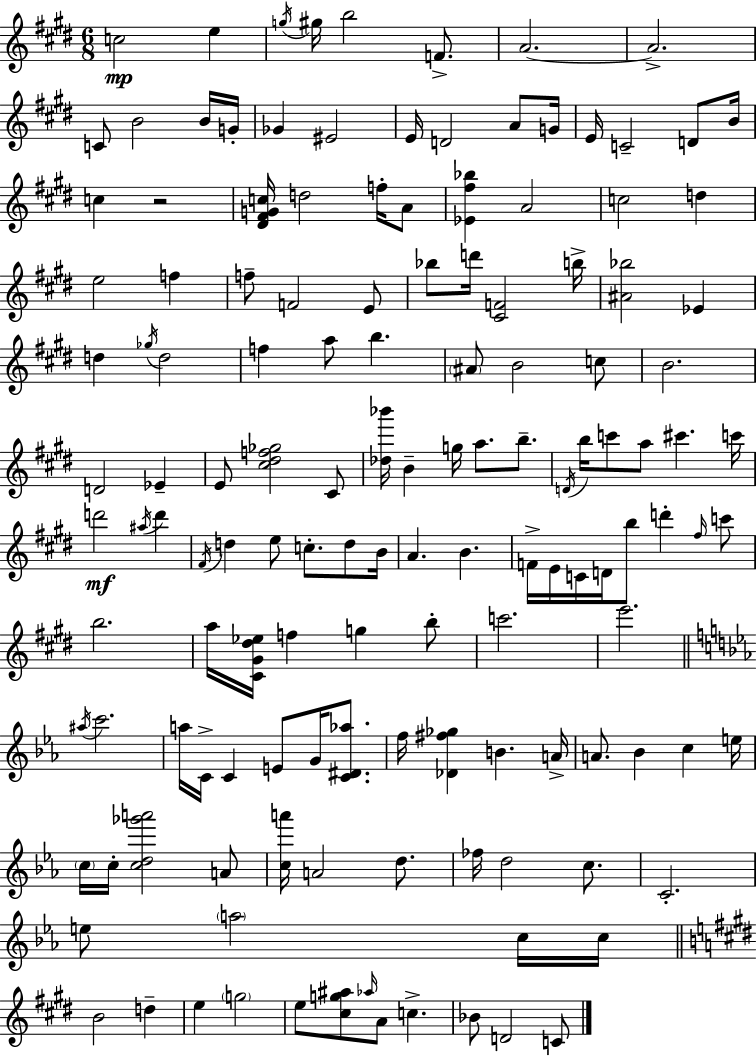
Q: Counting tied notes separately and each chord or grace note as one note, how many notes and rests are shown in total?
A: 139